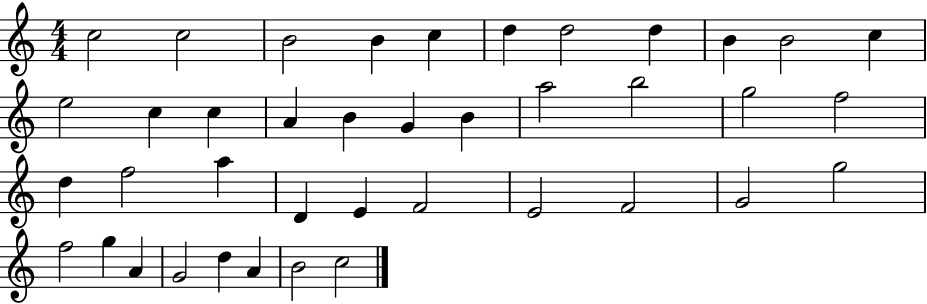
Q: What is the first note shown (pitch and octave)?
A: C5